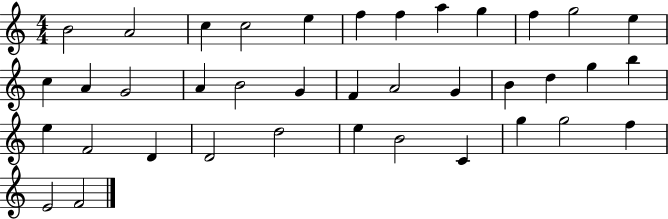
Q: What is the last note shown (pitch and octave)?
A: F4